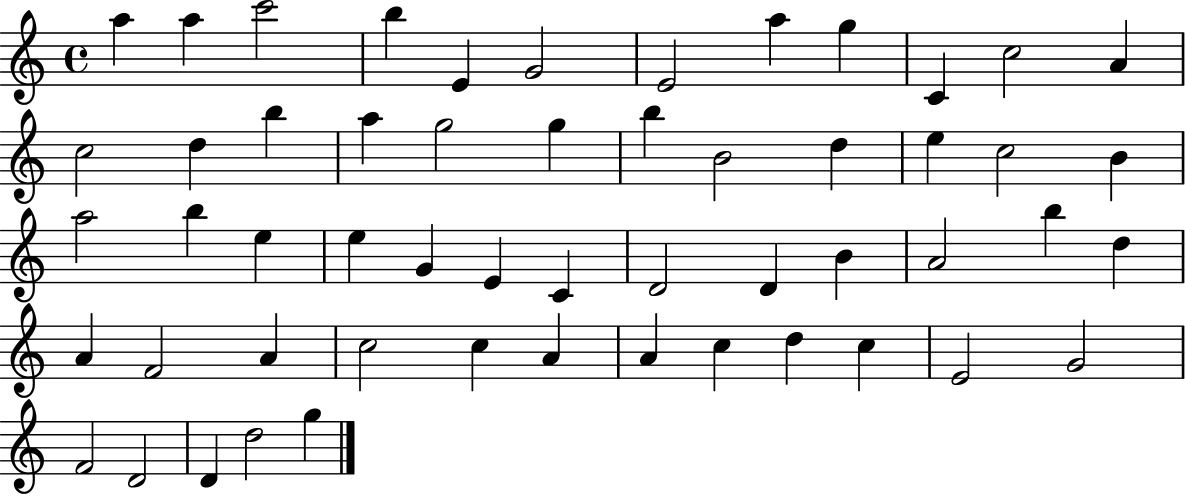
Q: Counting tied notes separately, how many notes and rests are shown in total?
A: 54